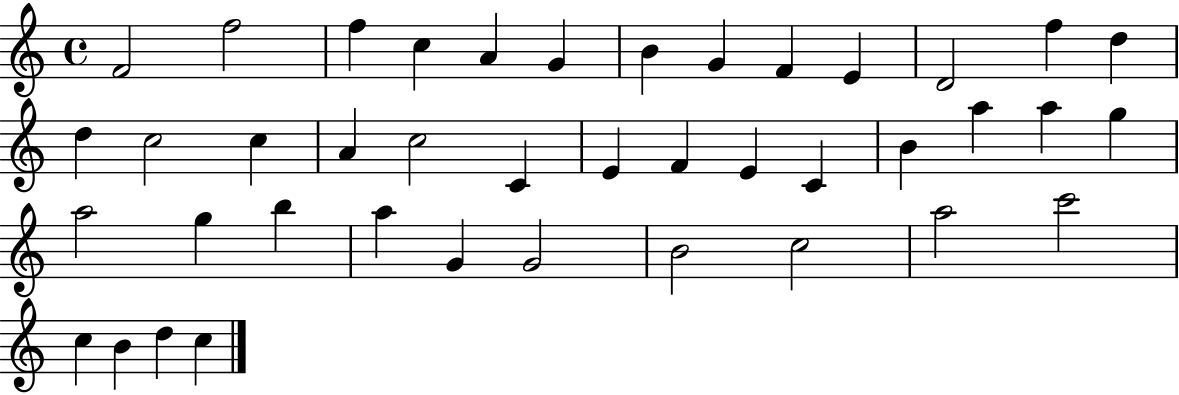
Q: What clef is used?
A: treble